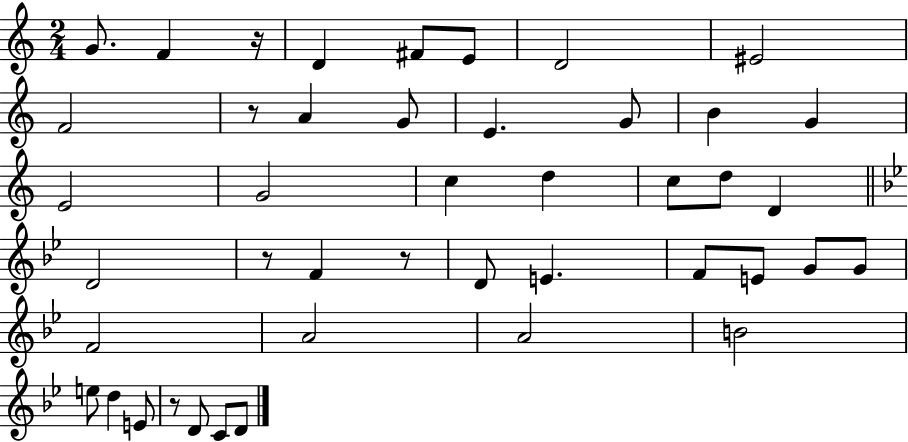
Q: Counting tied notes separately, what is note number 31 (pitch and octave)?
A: A4